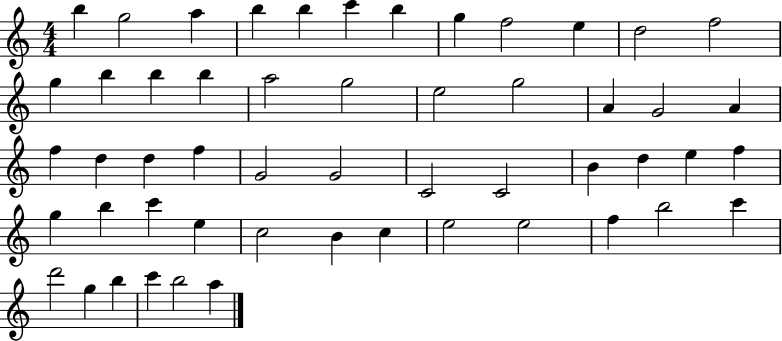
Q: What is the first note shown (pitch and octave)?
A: B5